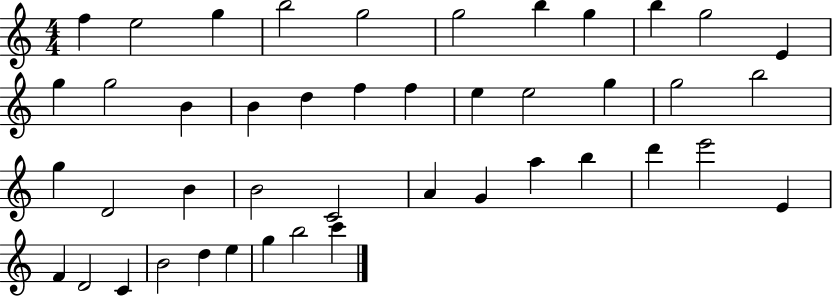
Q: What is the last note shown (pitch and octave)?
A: C6